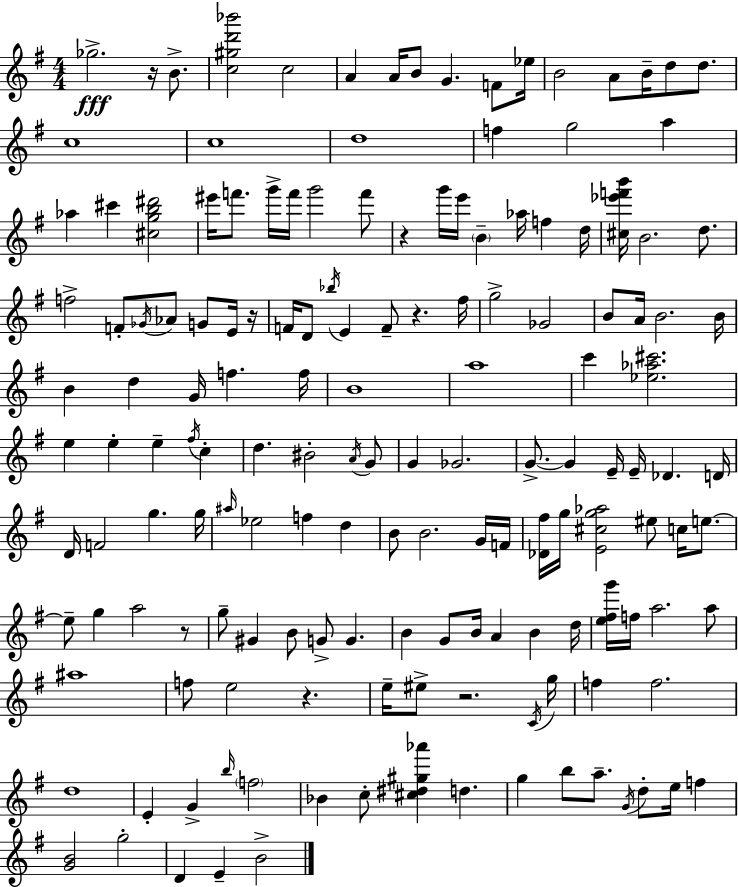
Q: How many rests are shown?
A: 7